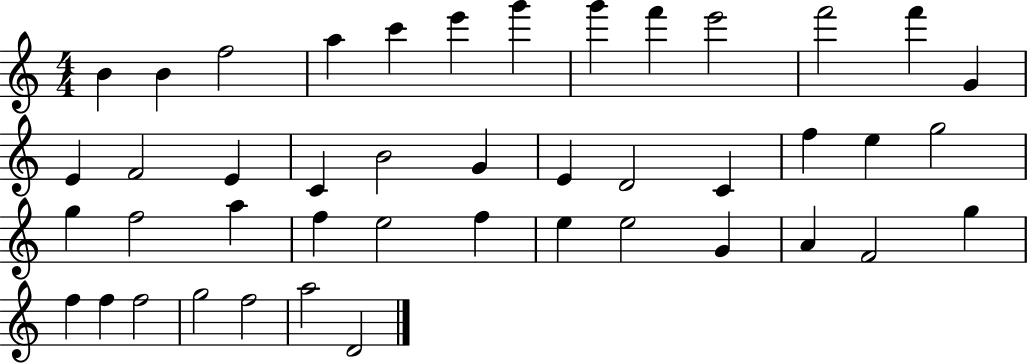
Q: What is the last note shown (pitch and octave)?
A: D4